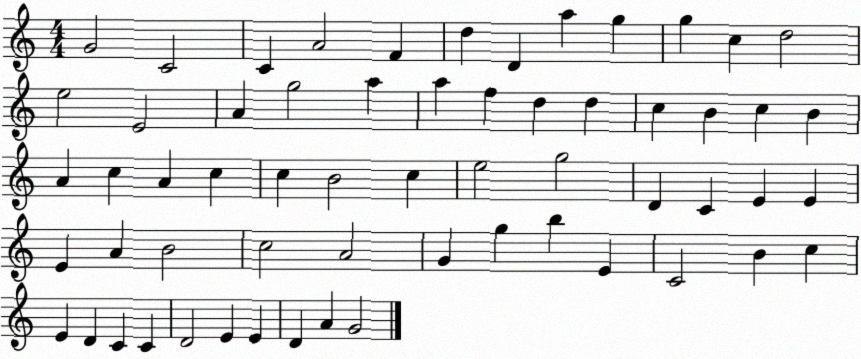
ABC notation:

X:1
T:
M:4/4
L:1/8
K:C
G4 C4 | C2 A4 F2 | d2 D2 a2 g2 | g2 c2 d4 |
e4 E4 | A2 g4 a2 | a2 f2 d2 d2 | c2 B2 c2 B2 |
A2 c2 A2 c2 | c2 B4 c2 | e4 g4 | D2 C2 E2 E2 |
E2 A2 B4 | c4 A4 | G2 g2 b2 E2 | C4 B2 c2 |
E2 D2 C2 C2 | D4 E2 E2 | D2 A2 G4 |]